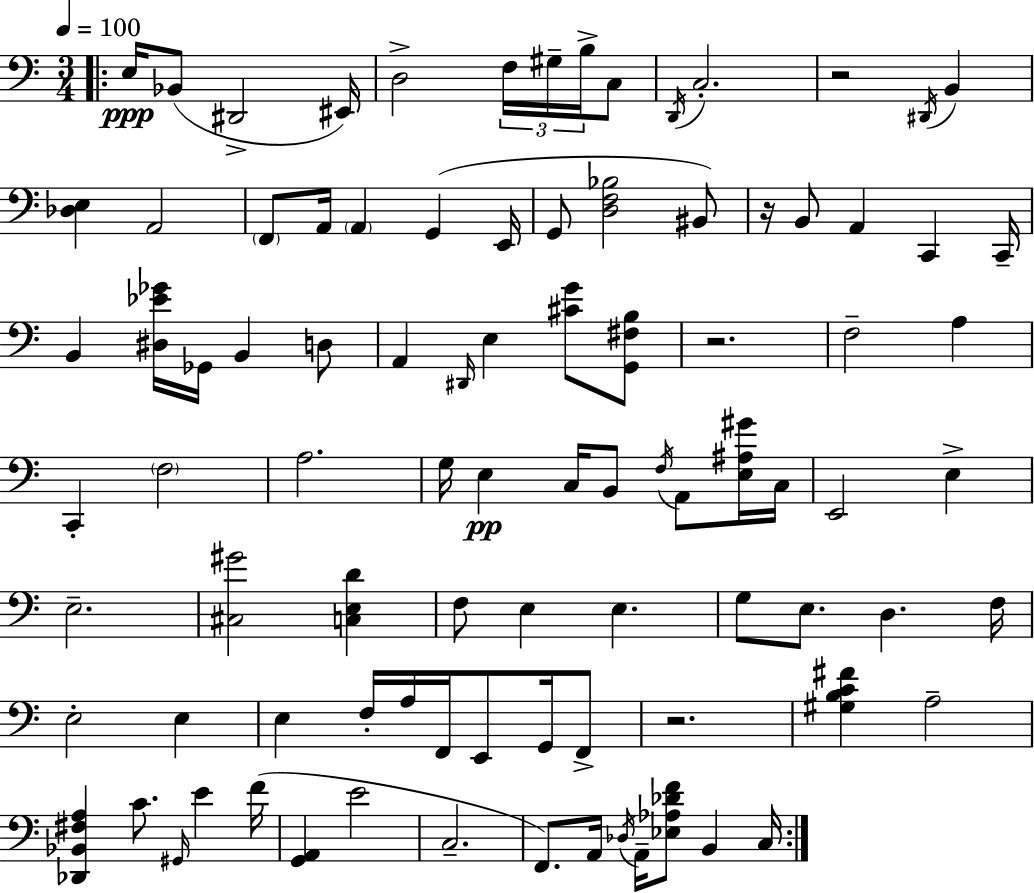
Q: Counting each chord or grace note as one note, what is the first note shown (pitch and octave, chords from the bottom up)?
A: E3